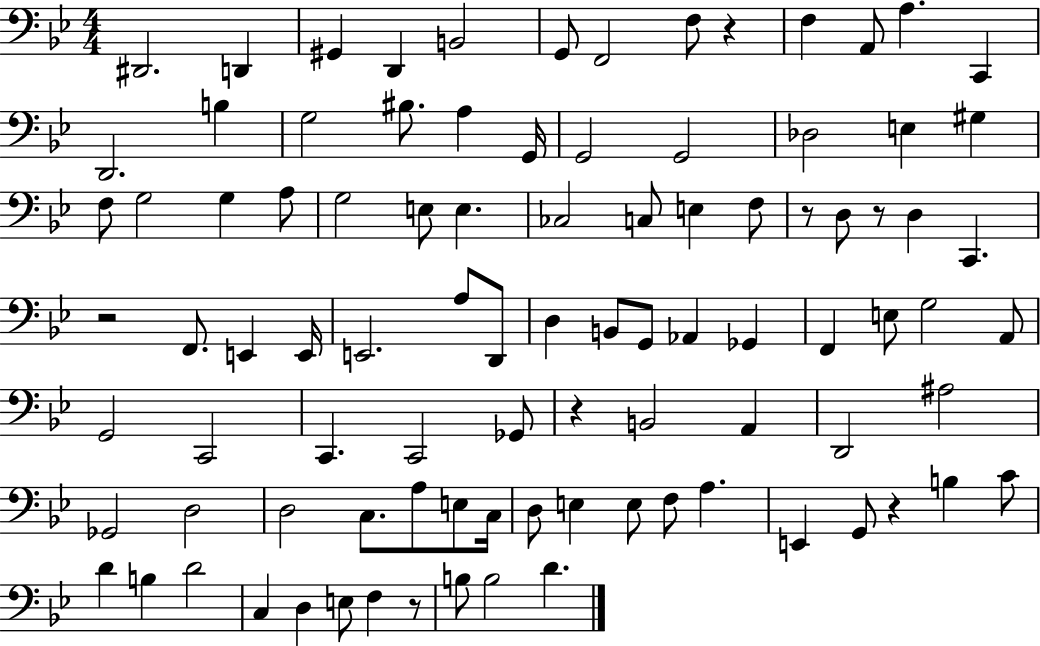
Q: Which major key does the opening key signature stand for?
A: Bb major